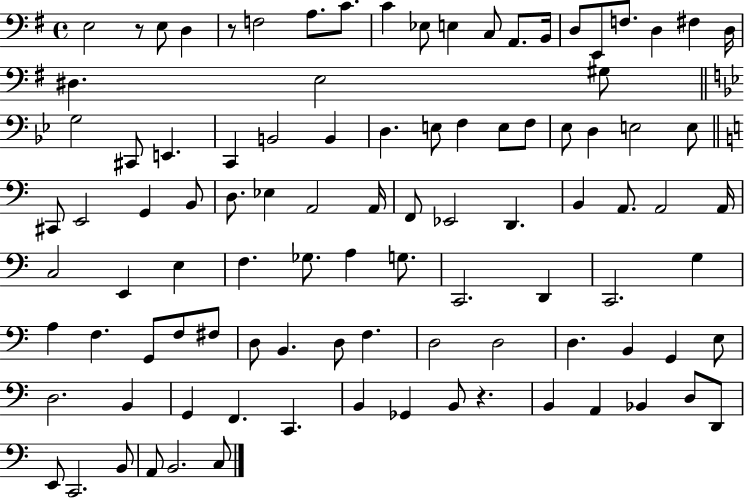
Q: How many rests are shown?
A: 3